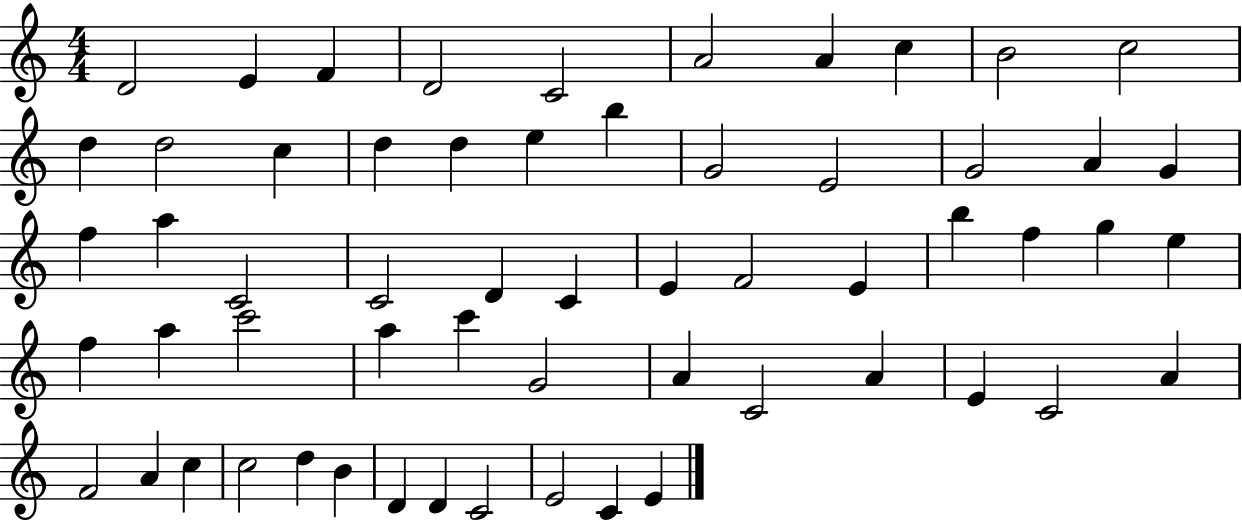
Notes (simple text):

D4/h E4/q F4/q D4/h C4/h A4/h A4/q C5/q B4/h C5/h D5/q D5/h C5/q D5/q D5/q E5/q B5/q G4/h E4/h G4/h A4/q G4/q F5/q A5/q C4/h C4/h D4/q C4/q E4/q F4/h E4/q B5/q F5/q G5/q E5/q F5/q A5/q C6/h A5/q C6/q G4/h A4/q C4/h A4/q E4/q C4/h A4/q F4/h A4/q C5/q C5/h D5/q B4/q D4/q D4/q C4/h E4/h C4/q E4/q